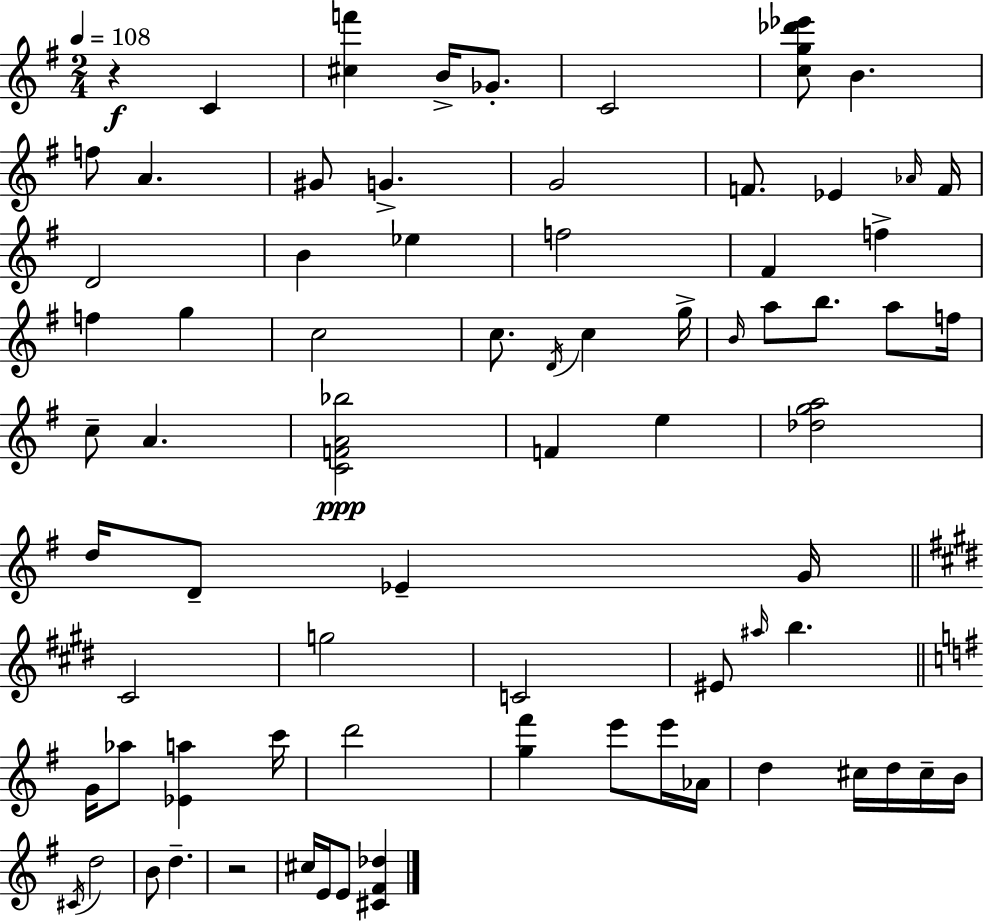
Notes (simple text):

R/q C4/q [C#5,F6]/q B4/s Gb4/e. C4/h [C5,G5,Db6,Eb6]/e B4/q. F5/e A4/q. G#4/e G4/q. G4/h F4/e. Eb4/q {Ab4/s} F4/s D4/h B4/q Eb5/q F5/h F#4/q F5/q F5/q G5/q C5/h C5/e. {D4/s} C5/q G5/s {B4/s} A5/e B5/e. A5/e F5/s C5/e A4/q. [C4,F4,A4,Bb5]/h F4/q E5/q [Db5,G5,A5]/h D5/s D4/e Eb4/q G4/s C#4/h G5/h C4/h E#4/e {A#5/s} B5/q. G4/s Ab5/e [Eb4,A5]/q C6/s D6/h [G5,F#6]/q E6/e E6/s Ab4/s D5/q C#5/s D5/s C#5/s B4/s {C#4/s} D5/h B4/e D5/q. R/h C#5/s E4/s E4/e [C#4,F#4,Db5]/q